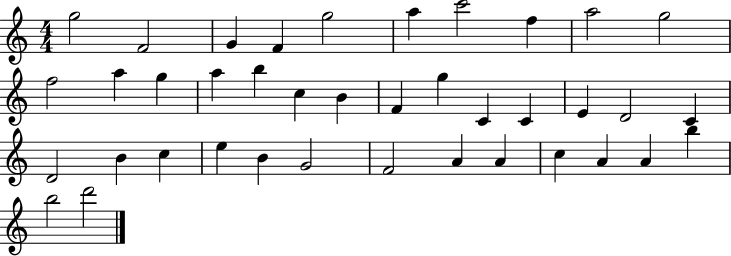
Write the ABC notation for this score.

X:1
T:
M:4/4
L:1/8
K:C
g4 F4 | G2 F2 g4 | a2 c'4 f2 | a4 g4 |
f4 a2 g2 | a2 b2 c2 B2 | F2 g2 C2 C2 | E2 D4 C2 |
D4 B2 c2 | e2 B2 G4 | F4 A2 A2 | c2 A2 A2 b2 |
b4 d'4 |]